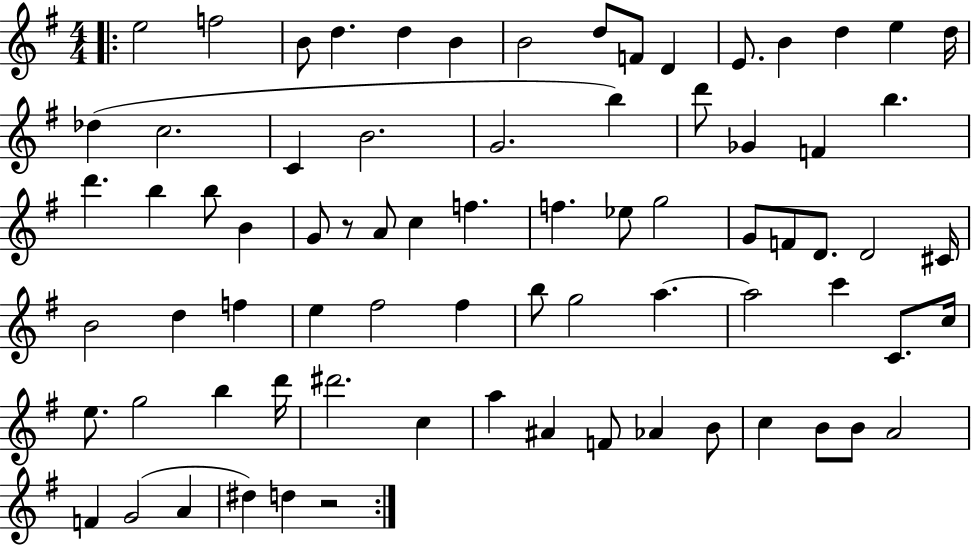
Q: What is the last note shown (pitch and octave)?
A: D5